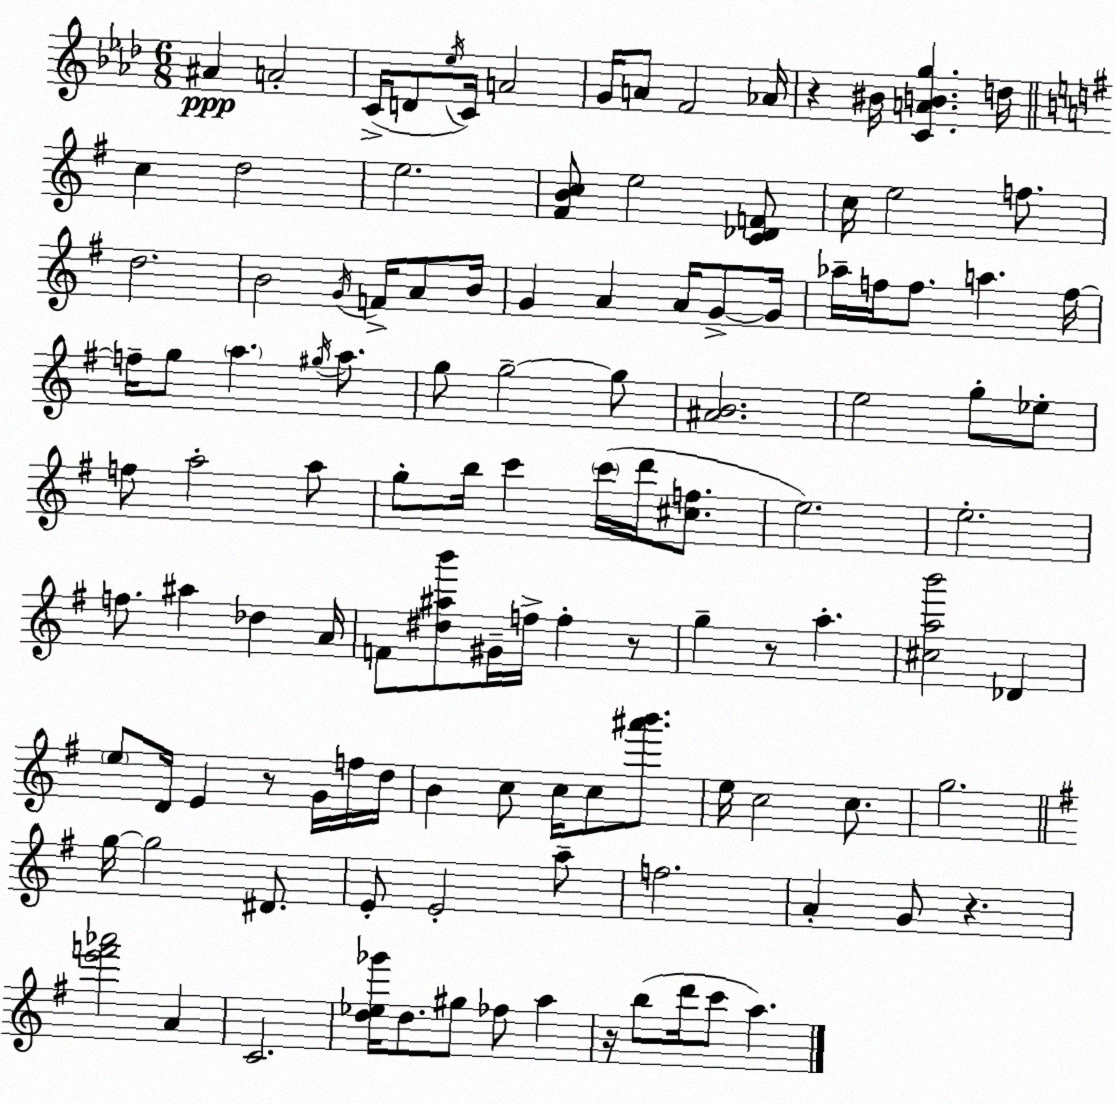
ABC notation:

X:1
T:
M:6/8
L:1/8
K:Ab
!ppp!^A2 .=A4 | (!accent!C/2 =D {/e/2} C/2) =A4 | G/2 =A F4 _A/2 | z2 ^B/2 [C=A=Bg]3 =d/2 ||
K:G
c2 d4 | e6 | [FBc] e4 [C_D=F] | c/2 e4 =f3/2 |
d6 | B4 {/G/2} !accent!=F/2 A B/2 | G2 A2 A/2 !accent!G- G/2 | !tenuto!_a/2 =f/2 =f3/2 =a3 =f/2- |
!tenuto!=f/2 g a3 {/^g/2} a3/2 | g !tenuto!g4- g | [^AB]6 | e4 .g ._e |
=f .a4 a | .g b/2 c'2 (c'/2 d'/2 [^c=f]3/2 | e6) | .e6 |
=f3/2 ^a2 _d2 =A/2 | =F [^d^ab'] !tenuto!^G/2 !accent!=f/2 .=f2 z | !tenuto!g2 z .a3 | [^cab']4 _D2 |
e D/2 E2 z G/2 =f/2 d/2 | B2 c c/2 c [^a'b']3/2 | e/2 c4 c3/2 | g6 ||
K:Em
g/2- g4 ^D3/2 | .E .E4 !tenuto!a | =f6 | .A2 G z3 |
[e'=f'_a']4 =A2 | C6 | [d_e_g']/2 d3/2 ^g _f a2 | z/2 (b d'/2 c' a3) |]